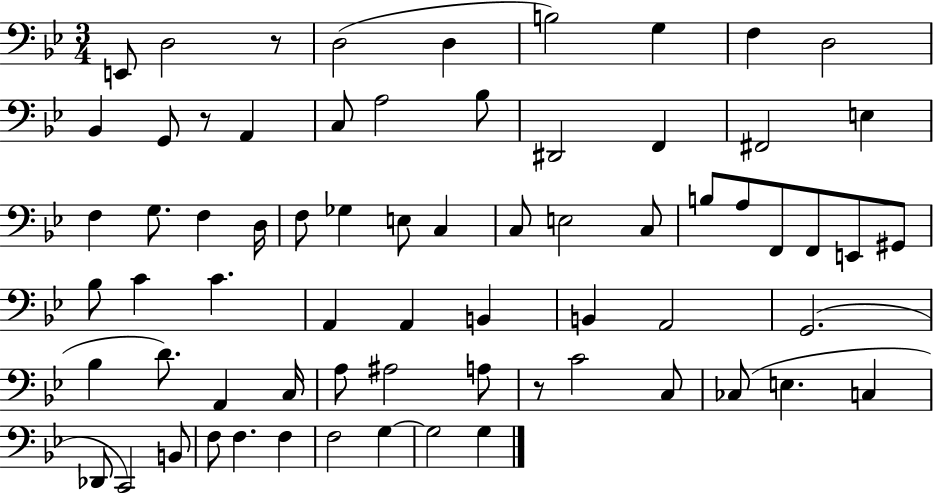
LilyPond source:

{
  \clef bass
  \numericTimeSignature
  \time 3/4
  \key bes \major
  e,8 d2 r8 | d2( d4 | b2) g4 | f4 d2 | \break bes,4 g,8 r8 a,4 | c8 a2 bes8 | dis,2 f,4 | fis,2 e4 | \break f4 g8. f4 d16 | f8 ges4 e8 c4 | c8 e2 c8 | b8 a8 f,8 f,8 e,8 gis,8 | \break bes8 c'4 c'4. | a,4 a,4 b,4 | b,4 a,2 | g,2.( | \break bes4 d'8.) a,4 c16 | a8 ais2 a8 | r8 c'2 c8 | ces8( e4. c4 | \break des,8 c,2) b,8 | f8 f4. f4 | f2 g4~ | g2 g4 | \break \bar "|."
}